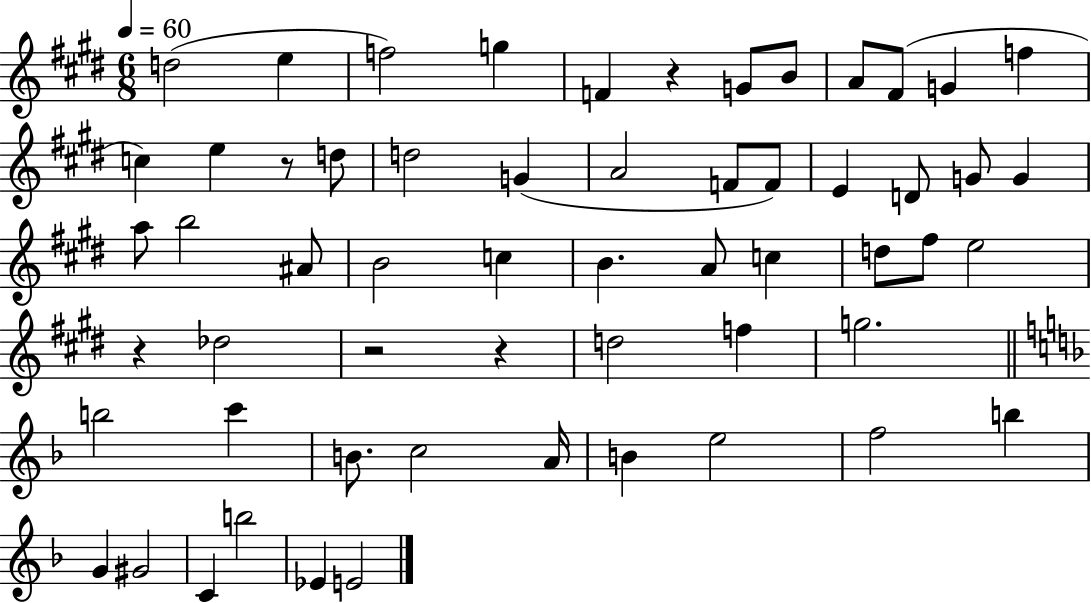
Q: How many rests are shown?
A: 5